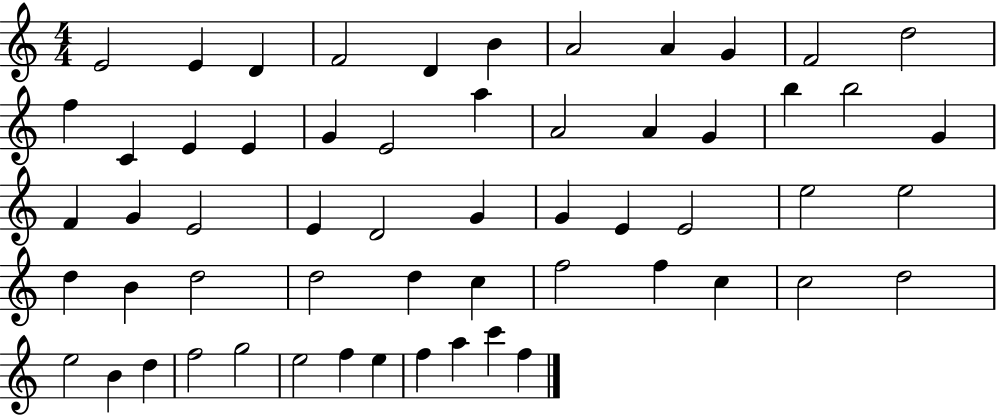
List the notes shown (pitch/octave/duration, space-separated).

E4/h E4/q D4/q F4/h D4/q B4/q A4/h A4/q G4/q F4/h D5/h F5/q C4/q E4/q E4/q G4/q E4/h A5/q A4/h A4/q G4/q B5/q B5/h G4/q F4/q G4/q E4/h E4/q D4/h G4/q G4/q E4/q E4/h E5/h E5/h D5/q B4/q D5/h D5/h D5/q C5/q F5/h F5/q C5/q C5/h D5/h E5/h B4/q D5/q F5/h G5/h E5/h F5/q E5/q F5/q A5/q C6/q F5/q